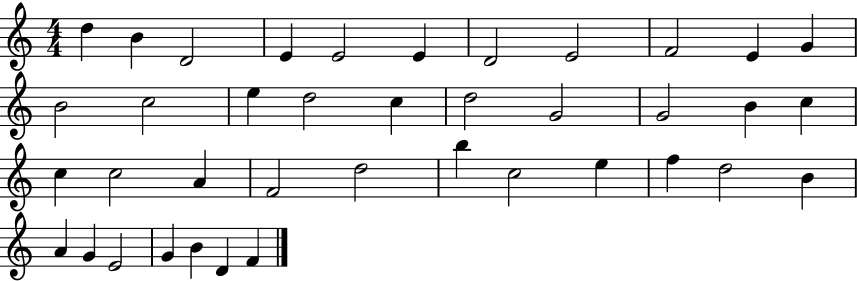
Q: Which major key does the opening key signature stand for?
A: C major